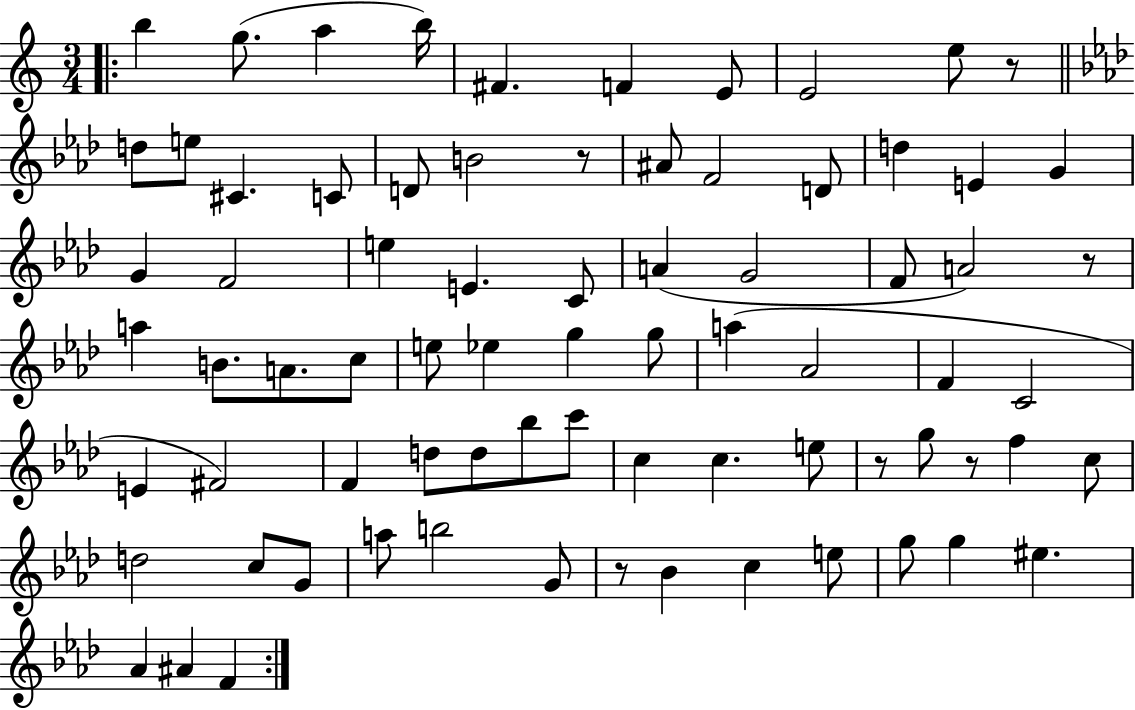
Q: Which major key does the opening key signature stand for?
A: C major